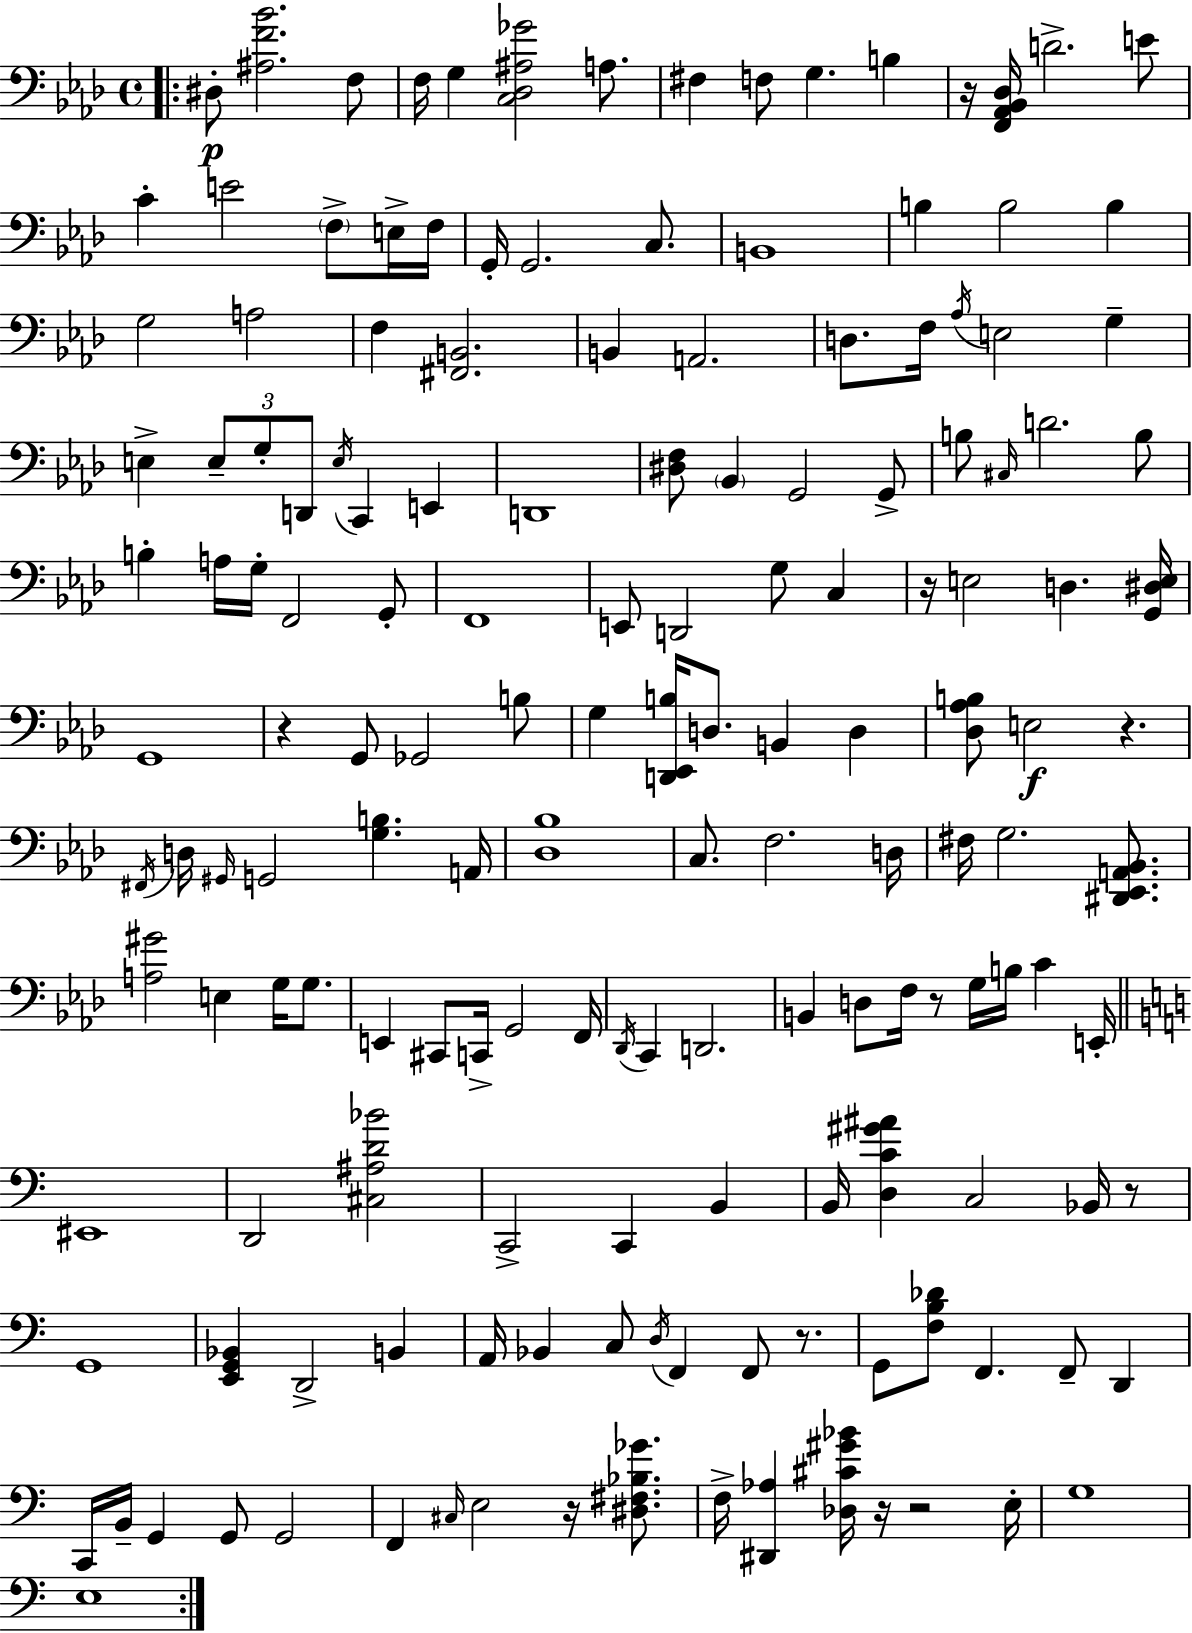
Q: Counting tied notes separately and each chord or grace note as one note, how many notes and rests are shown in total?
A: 159